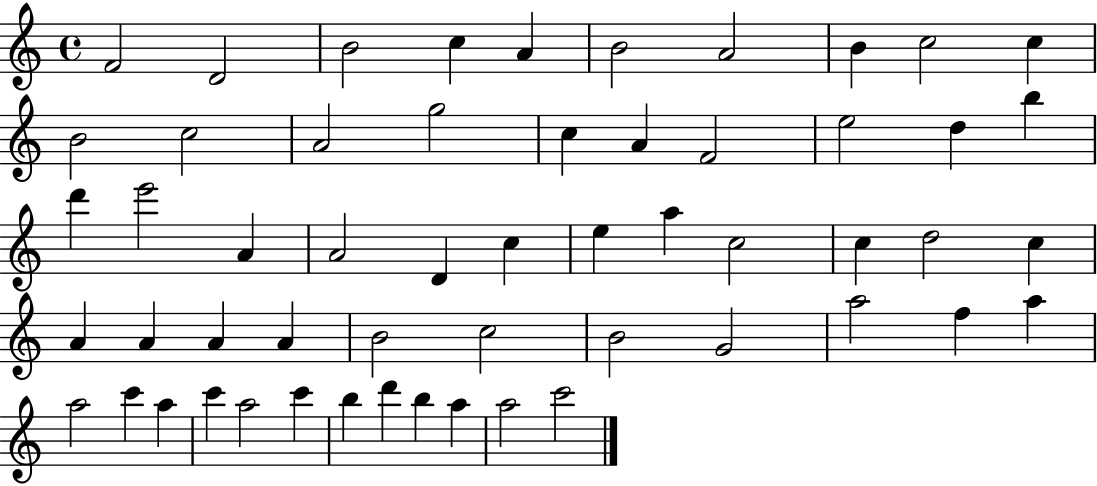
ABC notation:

X:1
T:
M:C
L:1/8
K:C
F4 D4 | B4 c2 A2 | B4 A4 | B2 c4 c2 |
B4 c4 | A4 g4 | c2 A2 F4 | e4 d2 b2 |
d'2 e'4 A2 | A4 D2 c2 | e2 a2 c4 | c2 d4 c2 |
A2 A2 A2 A2 | B4 c4 | B4 G4 | a4 f2 a2 |
a4 c'2 a2 | c'2 a4 c'2 | b2 d'2 b2 a2 | a4 c'4 |]